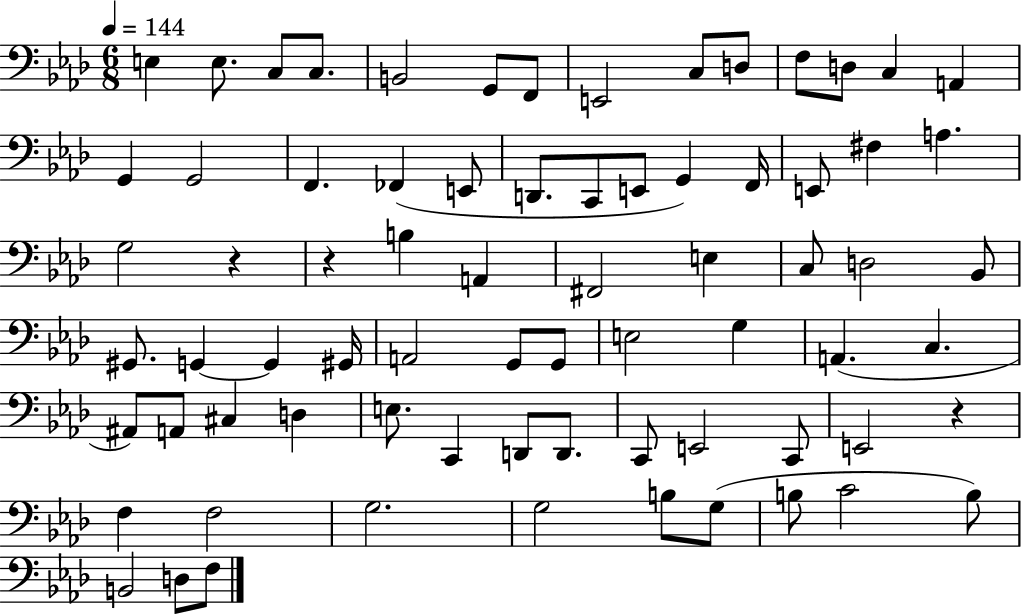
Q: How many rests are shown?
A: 3